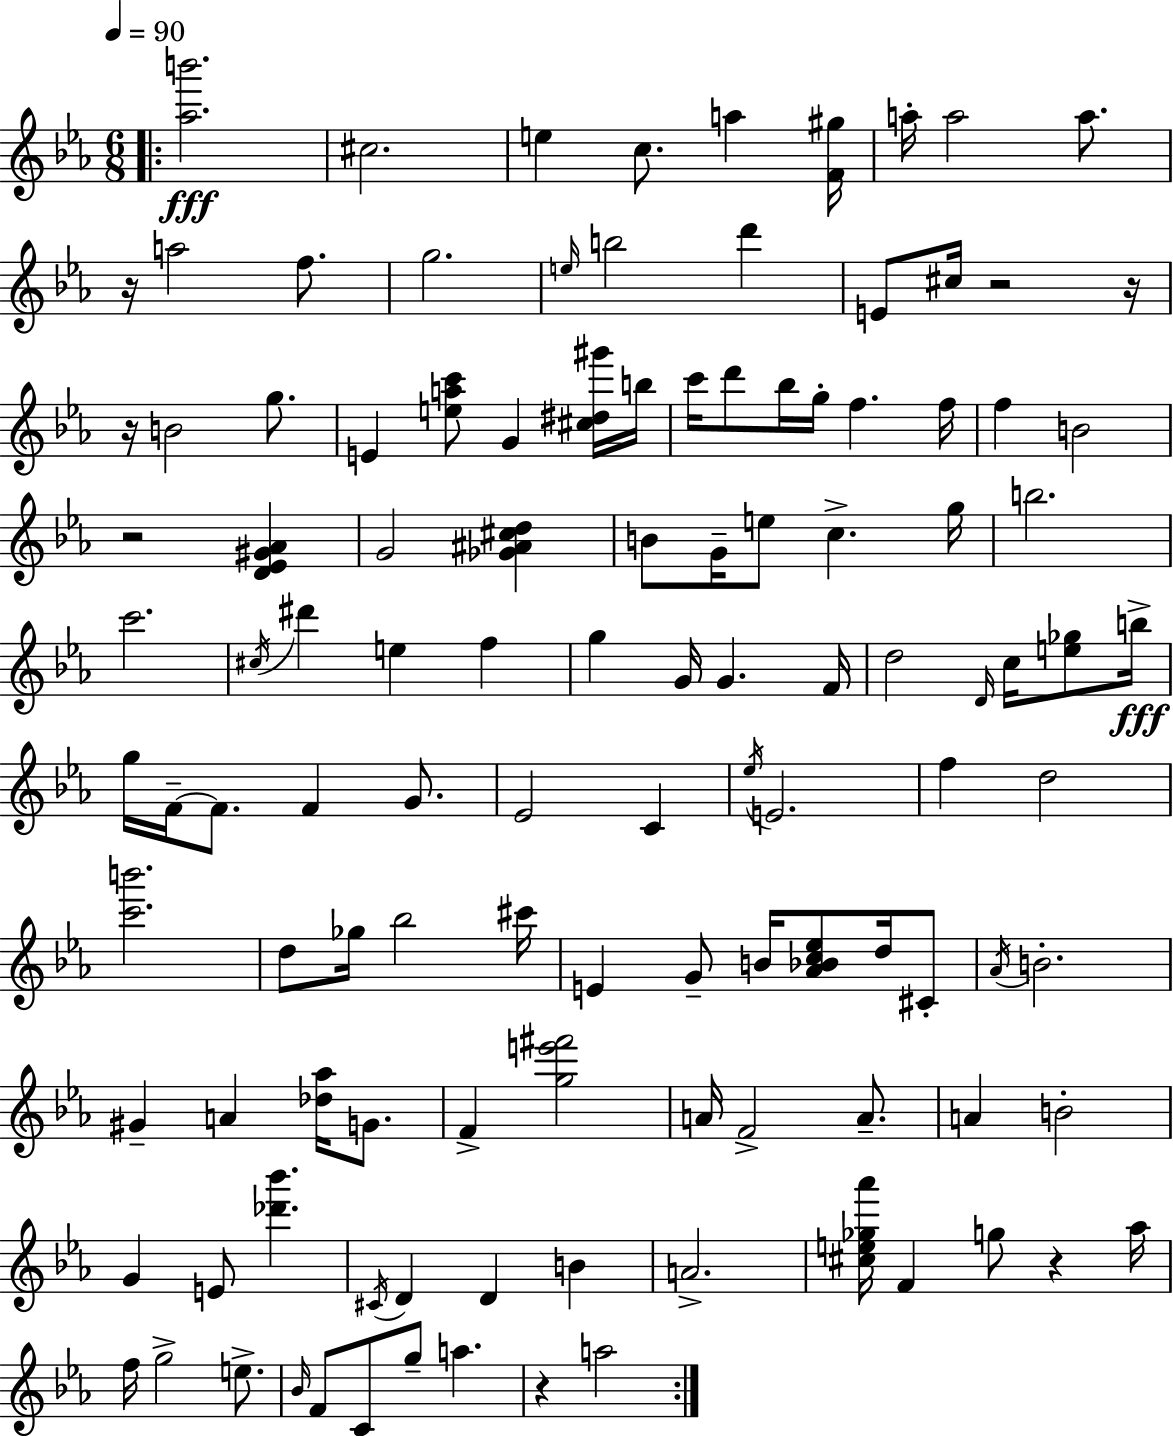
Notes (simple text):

[Ab5,B6]/h. C#5/h. E5/q C5/e. A5/q [F4,G#5]/s A5/s A5/h A5/e. R/s A5/h F5/e. G5/h. {E5/s} B5/h D6/q E4/e C#5/s R/h R/s R/s B4/h G5/e. E4/q [E5,A5,C6]/e G4/q [C#5,D#5,G#6]/s B5/s C6/s D6/e Bb5/s G5/s F5/q. F5/s F5/q B4/h R/h [D4,Eb4,G#4,Ab4]/q G4/h [Gb4,A#4,C#5,D5]/q B4/e G4/s E5/e C5/q. G5/s B5/h. C6/h. {C#5/s} D#6/q E5/q F5/q G5/q G4/s G4/q. F4/s D5/h {D4/s} C5/s [E5,Gb5]/e B5/s G5/s F4/s F4/e. F4/q G4/e. Eb4/h C4/q {Eb5/s} E4/h. F5/q D5/h [C6,B6]/h. D5/e Gb5/s Bb5/h C#6/s E4/q G4/e B4/s [Ab4,Bb4,C5,Eb5]/e D5/s C#4/e {Ab4/s} B4/h. G#4/q A4/q [Db5,Ab5]/s G4/e. F4/q [G5,E6,F#6]/h A4/s F4/h A4/e. A4/q B4/h G4/q E4/e [Db6,Bb6]/q. {C#4/s} D4/q D4/q B4/q A4/h. [C#5,E5,Gb5,Ab6]/s F4/q G5/e R/q Ab5/s F5/s G5/h E5/e. {Bb4/s} F4/e C4/e G5/e A5/q. R/q A5/h